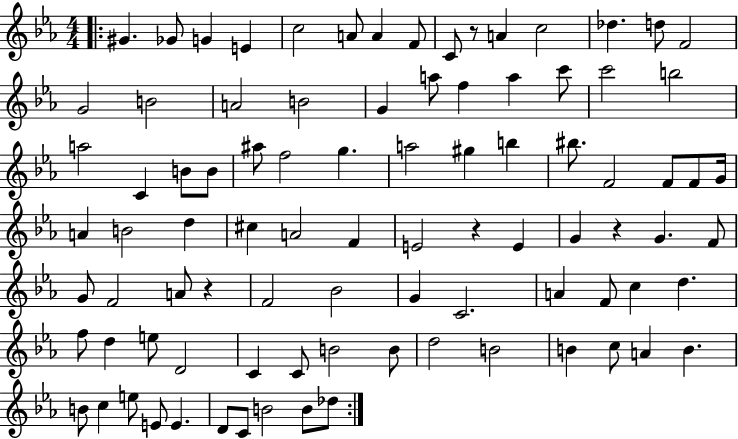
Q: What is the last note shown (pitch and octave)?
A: Db5